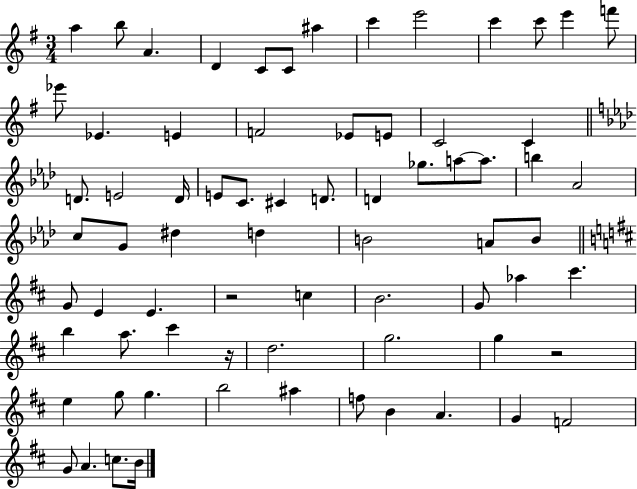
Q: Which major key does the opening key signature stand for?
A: G major